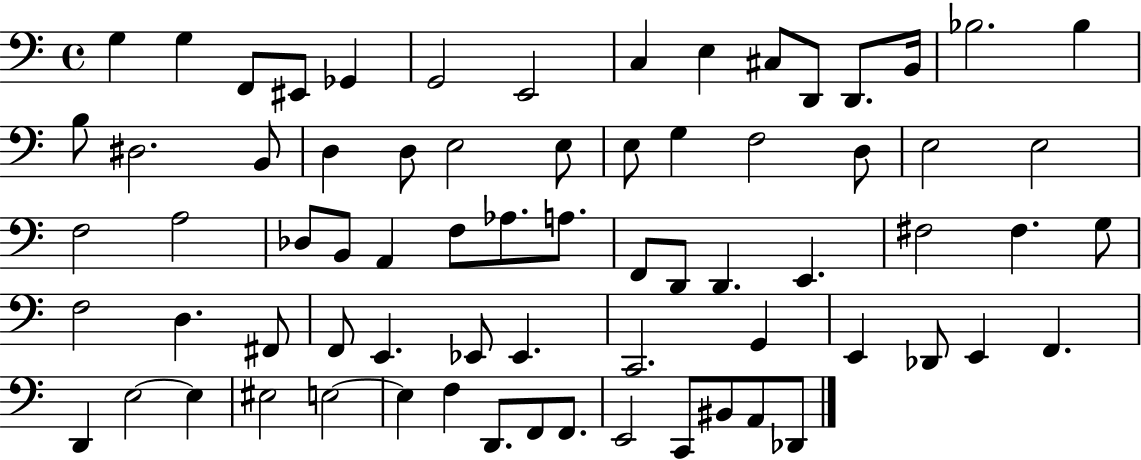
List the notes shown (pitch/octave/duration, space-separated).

G3/q G3/q F2/e E#2/e Gb2/q G2/h E2/h C3/q E3/q C#3/e D2/e D2/e. B2/s Bb3/h. Bb3/q B3/e D#3/h. B2/e D3/q D3/e E3/h E3/e E3/e G3/q F3/h D3/e E3/h E3/h F3/h A3/h Db3/e B2/e A2/q F3/e Ab3/e. A3/e. F2/e D2/e D2/q. E2/q. F#3/h F#3/q. G3/e F3/h D3/q. F#2/e F2/e E2/q. Eb2/e Eb2/q. C2/h. G2/q E2/q Db2/e E2/q F2/q. D2/q E3/h E3/q E#3/h E3/h E3/q F3/q D2/e. F2/e F2/e. E2/h C2/e B#2/e A2/e Db2/e